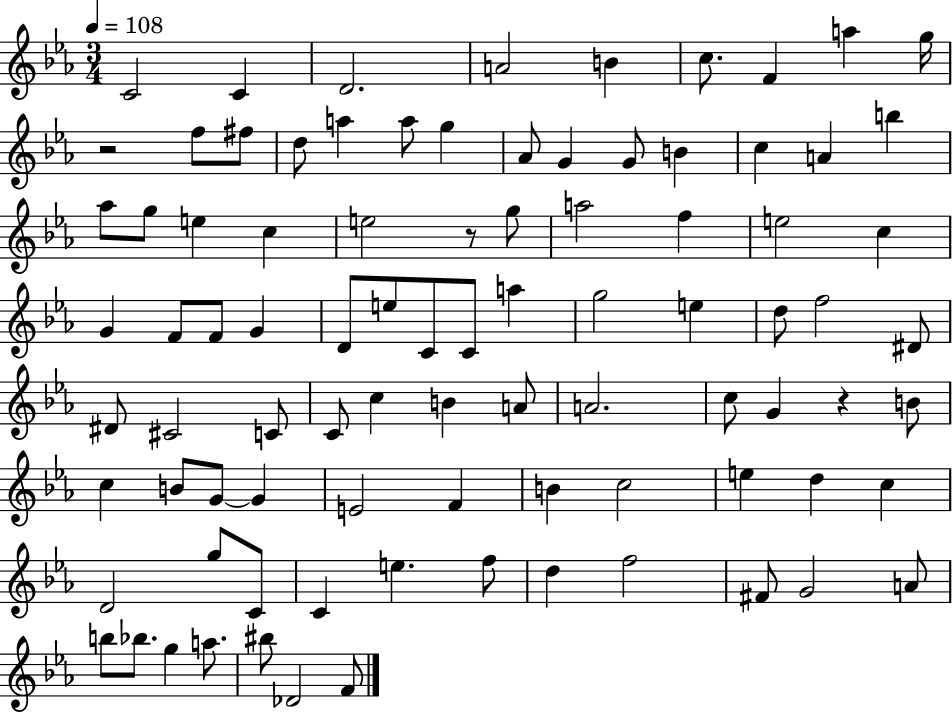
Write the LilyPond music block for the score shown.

{
  \clef treble
  \numericTimeSignature
  \time 3/4
  \key ees \major
  \tempo 4 = 108
  c'2 c'4 | d'2. | a'2 b'4 | c''8. f'4 a''4 g''16 | \break r2 f''8 fis''8 | d''8 a''4 a''8 g''4 | aes'8 g'4 g'8 b'4 | c''4 a'4 b''4 | \break aes''8 g''8 e''4 c''4 | e''2 r8 g''8 | a''2 f''4 | e''2 c''4 | \break g'4 f'8 f'8 g'4 | d'8 e''8 c'8 c'8 a''4 | g''2 e''4 | d''8 f''2 dis'8 | \break dis'8 cis'2 c'8 | c'8 c''4 b'4 a'8 | a'2. | c''8 g'4 r4 b'8 | \break c''4 b'8 g'8~ g'4 | e'2 f'4 | b'4 c''2 | e''4 d''4 c''4 | \break d'2 g''8 c'8 | c'4 e''4. f''8 | d''4 f''2 | fis'8 g'2 a'8 | \break b''8 bes''8. g''4 a''8. | bis''8 des'2 f'8 | \bar "|."
}